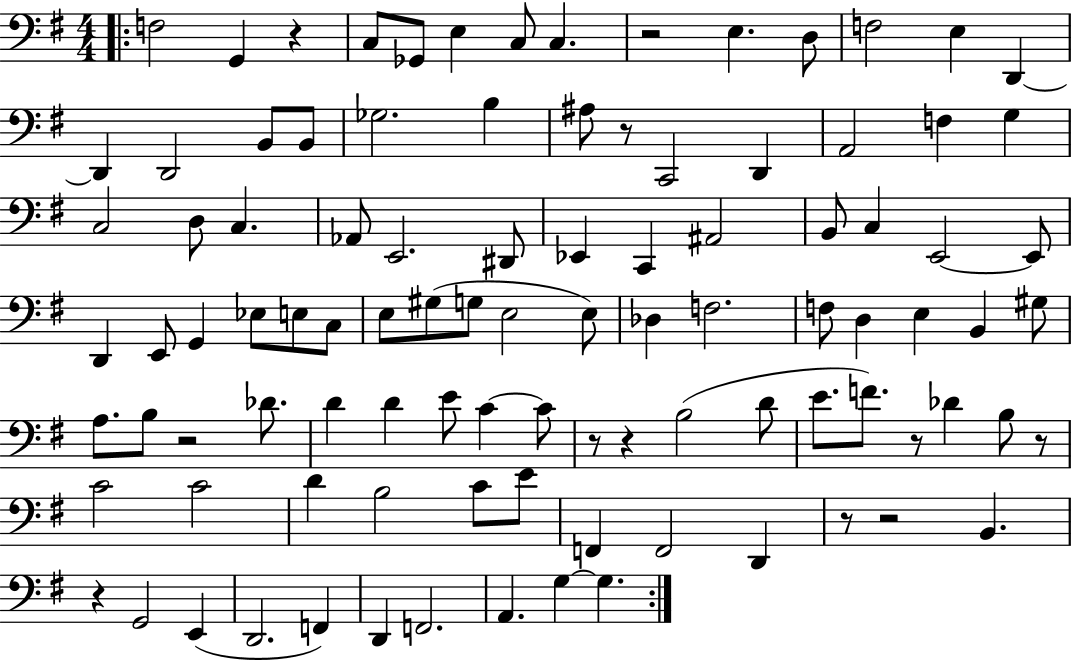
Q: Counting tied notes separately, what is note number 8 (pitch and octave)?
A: E3